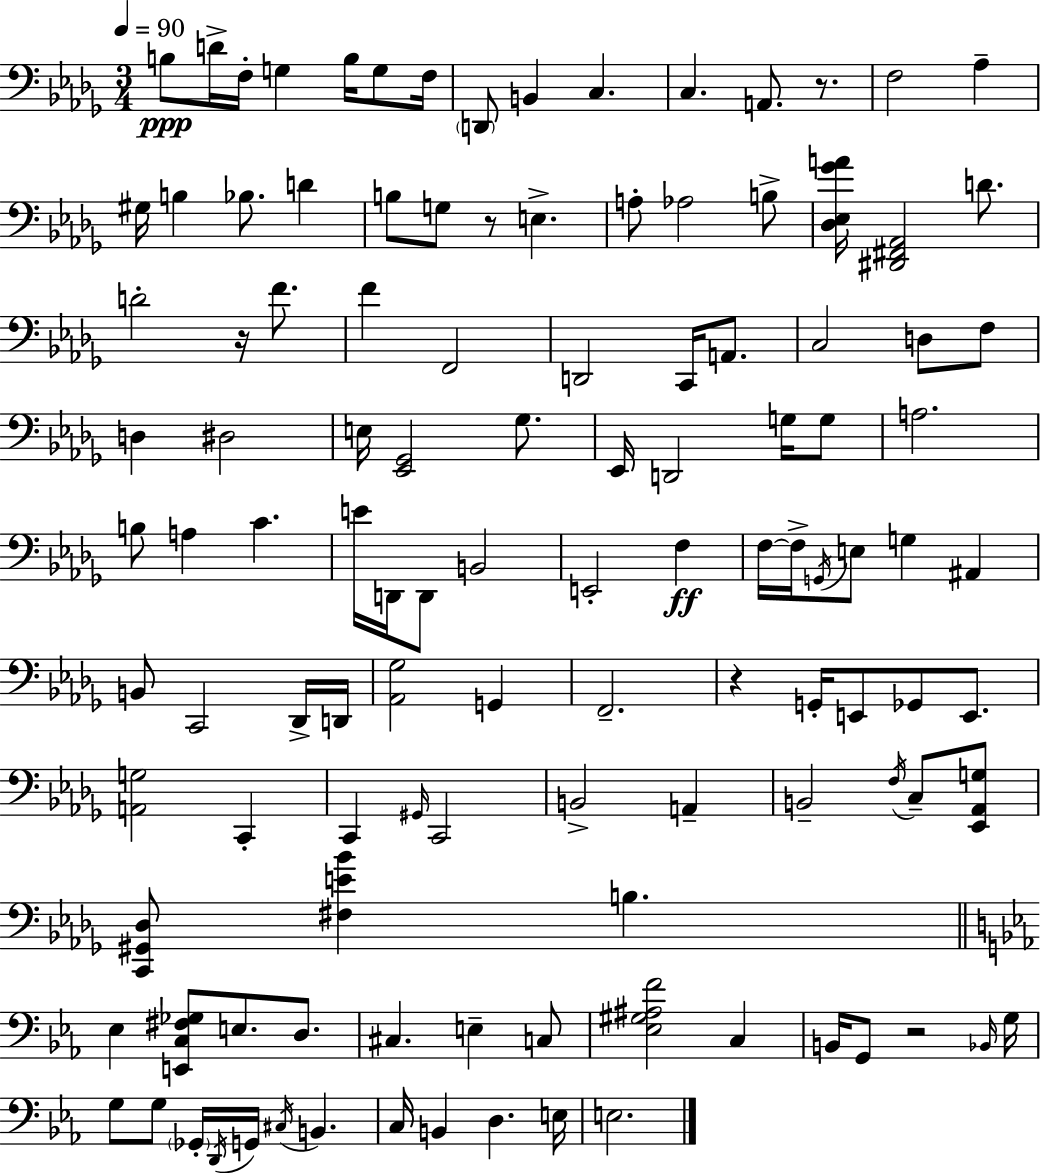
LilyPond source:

{
  \clef bass
  \numericTimeSignature
  \time 3/4
  \key bes \minor
  \tempo 4 = 90
  b8\ppp d'16-> f16-. g4 b16 g8 f16 | \parenthesize d,8 b,4 c4. | c4. a,8. r8. | f2 aes4-- | \break gis16 b4 bes8. d'4 | b8 g8 r8 e4.-> | a8-. aes2 b8-> | <des ees ges' a'>16 <dis, fis, aes,>2 d'8. | \break d'2-. r16 f'8. | f'4 f,2 | d,2 c,16 a,8. | c2 d8 f8 | \break d4 dis2 | e16 <ees, ges,>2 ges8. | ees,16 d,2 g16 g8 | a2. | \break b8 a4 c'4. | e'16 d,16 d,8 b,2 | e,2-. f4\ff | f16~ f16-> \acciaccatura { g,16 } e8 g4 ais,4 | \break b,8 c,2 des,16-> d,16 | <aes, ges>2 g,4 | f,2.-- | r4 g,16-. e,8 ges,8 e,8. | \break <a, g>2 c,4-. | c,4 \grace { gis,16 } c,2 | b,2-> a,4-- | b,2-- \acciaccatura { f16 } c8-- <ees, aes, g>8 | \break <c, gis, des>8 <fis e' bes'>4 b4. | \bar "||" \break \key c \minor ees4 <e, c fis ges>8 e8. d8. | cis4. e4-- c8 | <ees gis ais f'>2 c4 | b,16 g,8 r2 \grace { bes,16 } g16 | \break g8 g8 \parenthesize ges,16-. \acciaccatura { d,16 } g,16 \acciaccatura { cis16 } b,4. | c16 b,4 d4. e16 | e2. | \bar "|."
}